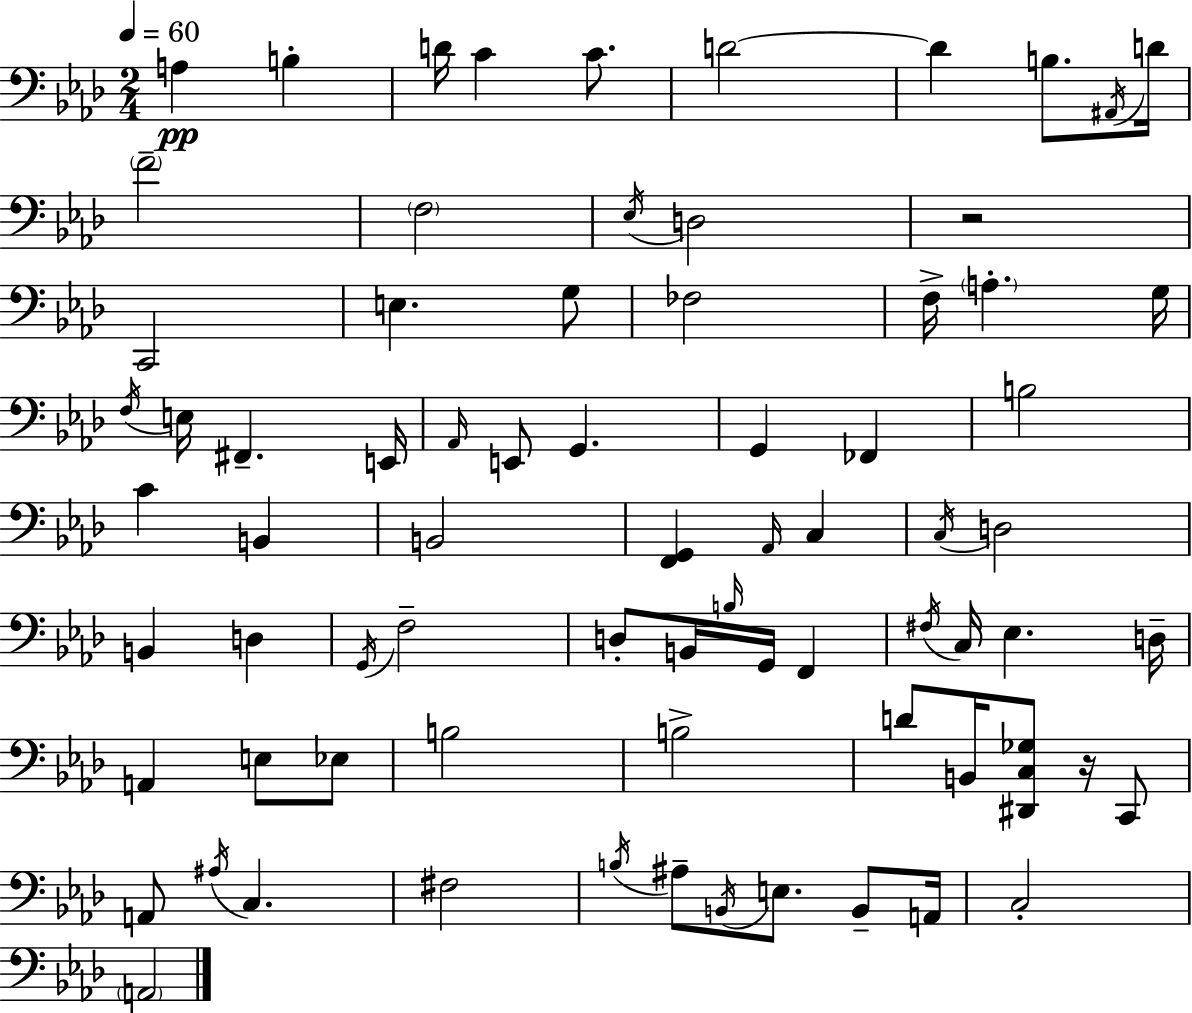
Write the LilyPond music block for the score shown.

{
  \clef bass
  \numericTimeSignature
  \time 2/4
  \key aes \major
  \tempo 4 = 60
  a4\pp b4-. | d'16 c'4 c'8. | d'2~ | d'4 b8. \acciaccatura { ais,16 } d'16 | \break \parenthesize f'2-- | \parenthesize f2 | \acciaccatura { ees16 } d2 | r2 | \break c,2 | e4. g8 | fes2 | f16-> \parenthesize a4.-. g16 | \break \acciaccatura { f16 } e16 fis,4.-- e,16 | \grace { aes,16 } e,8 g,4. | g,4 fes,4 | b2 | \break c'4 b,4 | b,2 | <f, g,>4 \grace { aes,16 } c4 | \acciaccatura { c16 } d2 | \break b,4 d4 | \acciaccatura { g,16 } f2-- | d8-. b,16 \grace { b16 } g,16 f,4 | \acciaccatura { fis16 } c16 ees4. d16-- | \break a,4 e8 ees8 | b2 | b2-> | d'8 b,16 <dis, c ges>8 r16 c,8 | \break a,8 \acciaccatura { ais16 } c4. | fis2 | \acciaccatura { b16 } ais8-- \acciaccatura { b,16 } e8. b,8-- a,16 | c2-. | \break \parenthesize a,2 | \bar "|."
}